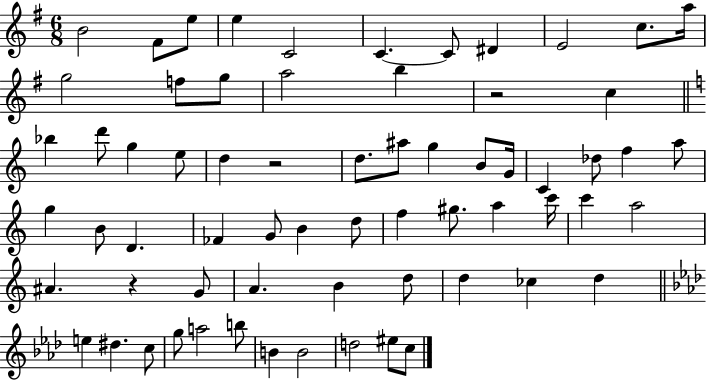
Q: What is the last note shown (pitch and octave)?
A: C5